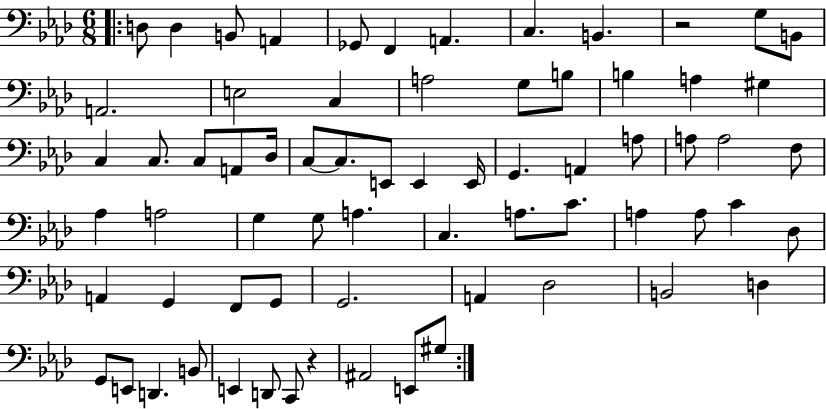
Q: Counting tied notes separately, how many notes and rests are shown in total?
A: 69